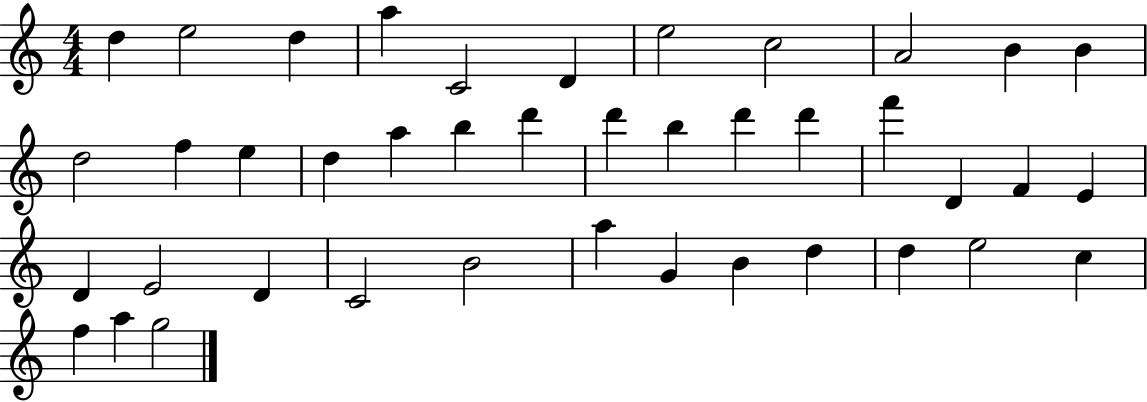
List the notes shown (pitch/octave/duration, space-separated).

D5/q E5/h D5/q A5/q C4/h D4/q E5/h C5/h A4/h B4/q B4/q D5/h F5/q E5/q D5/q A5/q B5/q D6/q D6/q B5/q D6/q D6/q F6/q D4/q F4/q E4/q D4/q E4/h D4/q C4/h B4/h A5/q G4/q B4/q D5/q D5/q E5/h C5/q F5/q A5/q G5/h